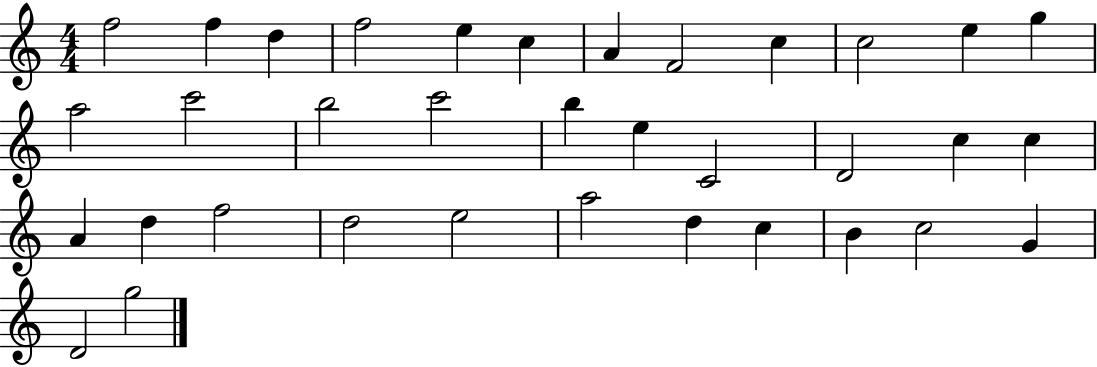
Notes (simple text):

F5/h F5/q D5/q F5/h E5/q C5/q A4/q F4/h C5/q C5/h E5/q G5/q A5/h C6/h B5/h C6/h B5/q E5/q C4/h D4/h C5/q C5/q A4/q D5/q F5/h D5/h E5/h A5/h D5/q C5/q B4/q C5/h G4/q D4/h G5/h